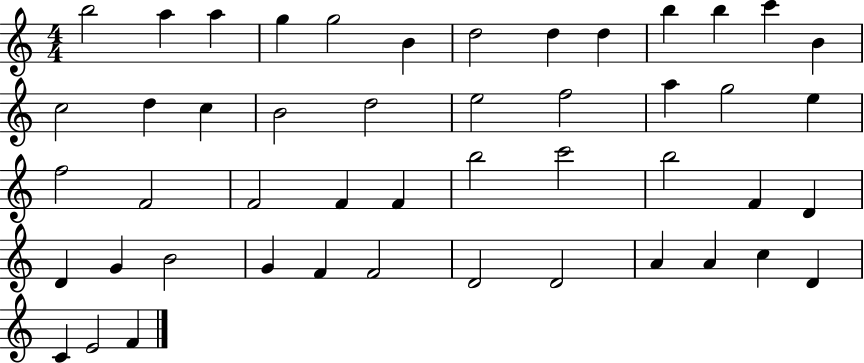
B5/h A5/q A5/q G5/q G5/h B4/q D5/h D5/q D5/q B5/q B5/q C6/q B4/q C5/h D5/q C5/q B4/h D5/h E5/h F5/h A5/q G5/h E5/q F5/h F4/h F4/h F4/q F4/q B5/h C6/h B5/h F4/q D4/q D4/q G4/q B4/h G4/q F4/q F4/h D4/h D4/h A4/q A4/q C5/q D4/q C4/q E4/h F4/q